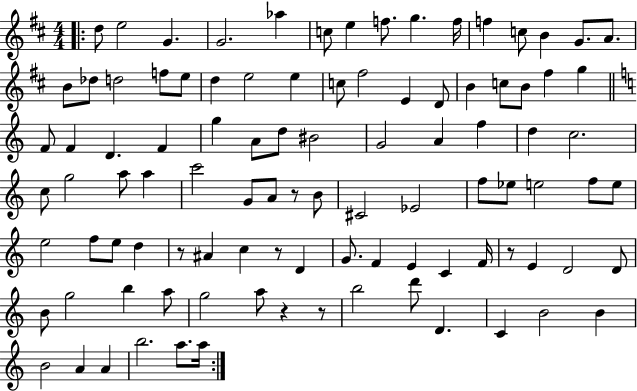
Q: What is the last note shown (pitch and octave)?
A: A5